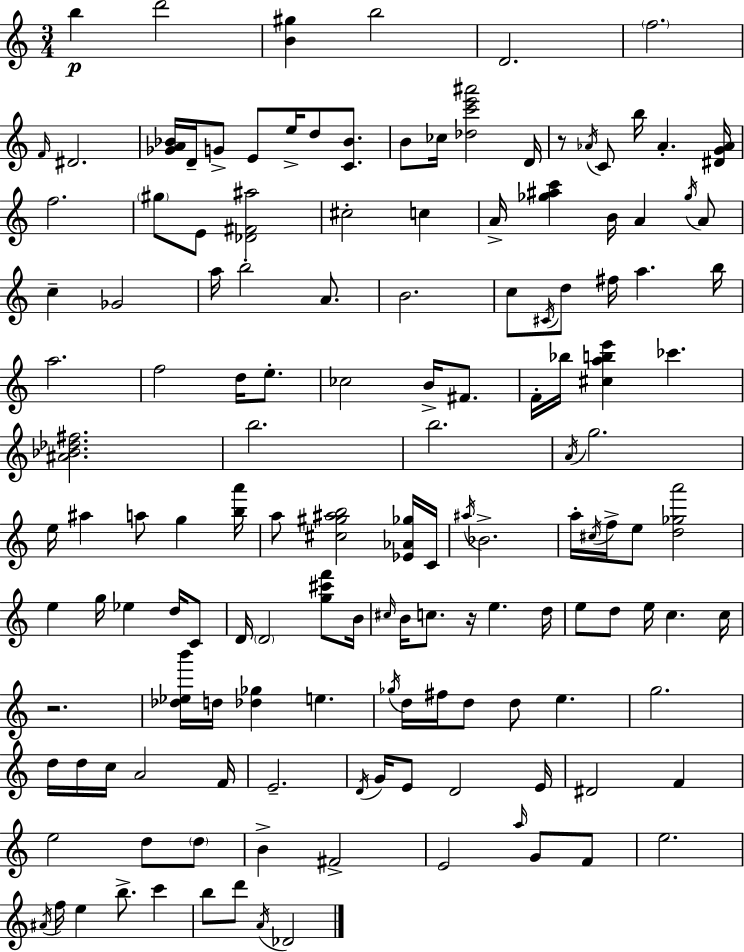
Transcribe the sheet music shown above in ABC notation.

X:1
T:
M:3/4
L:1/8
K:Am
!p!b2 d'4 | [B^g]2 b4 | D6 | f6 |
{F/2} ^D6 | [_GA_B]/2 !tenuto!D/2 !accent!=G E !accent!e/2 d [C_B]3/2 | B _c/2 [_d=c'e'^a']4 =D/2 | z {/_A/2} C b/2 ._A3 [^DG_A]/2 |
f6 | ^g E [_D^F^a]4 | .^c4 =c2 | !accent!A/2 [_g^ac']2 B/2 =A2 {/_g/2} =A |
!tenuto!c2 _G4 | a/2 .b4 A3/2 | B6 | c {/^C/2} d ^f/2 a3 b/2 |
a6 | f4 d/2 .e3/2 | _c4 !accent!B/2 ^F3/2 | .F/2 _b/2 [^ca=be']2 _c'3 |
[^A_B_d^f]6 | b6 | b6 | {/A/2} g6 |
e/2 ^a2 =a g2 [b=a']/2 | a [^c^g^ab]4 [_E_A_g]/2 =C/2 | {/^a/2} !accent!_B6 | .a/2 {/^c/2} !accent!f/2 e [d_ga']4 |
e2 g/2 _e2 d/2 C | D/2 D4 [g^c'f'] B/2 | {^c/2} B/2 =c3/2 z/2 e3 d/2 | e d e/2 c3 c/2 |
z6 | [_d_eb']/2 =d/2 [_d_g]2 =e3 | {/_g/2} d/2 ^f/2 d d e3 | g6 |
d/2 d/2 c/2 A4 F/2 | !tenuto!E6 | {/D/2} G/2 E D4 E/2 | ^D4 F2 |
e4 d d | !accent!B2 !accent!^F4 | E4 {a/2} G F | e6 |
{/^A/2} f/2 e2 !accent!b3/2 c'2 | b d' {/A/2} _D4 |]